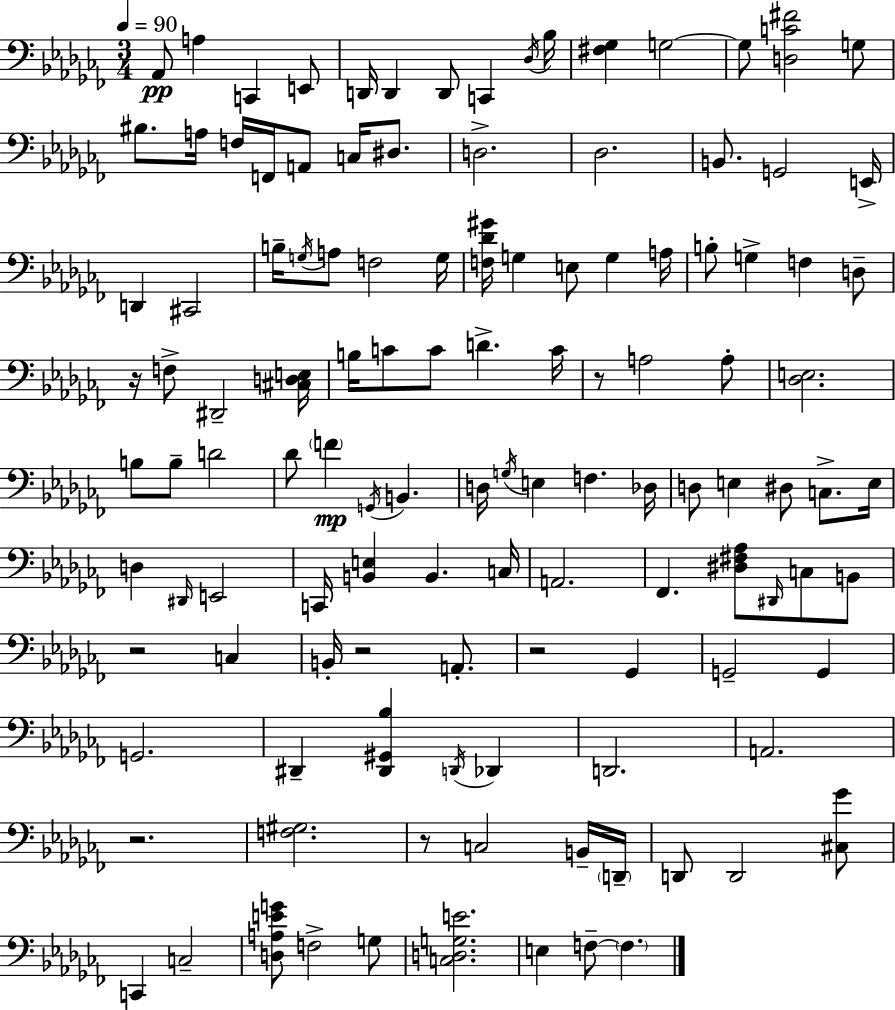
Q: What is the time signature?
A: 3/4